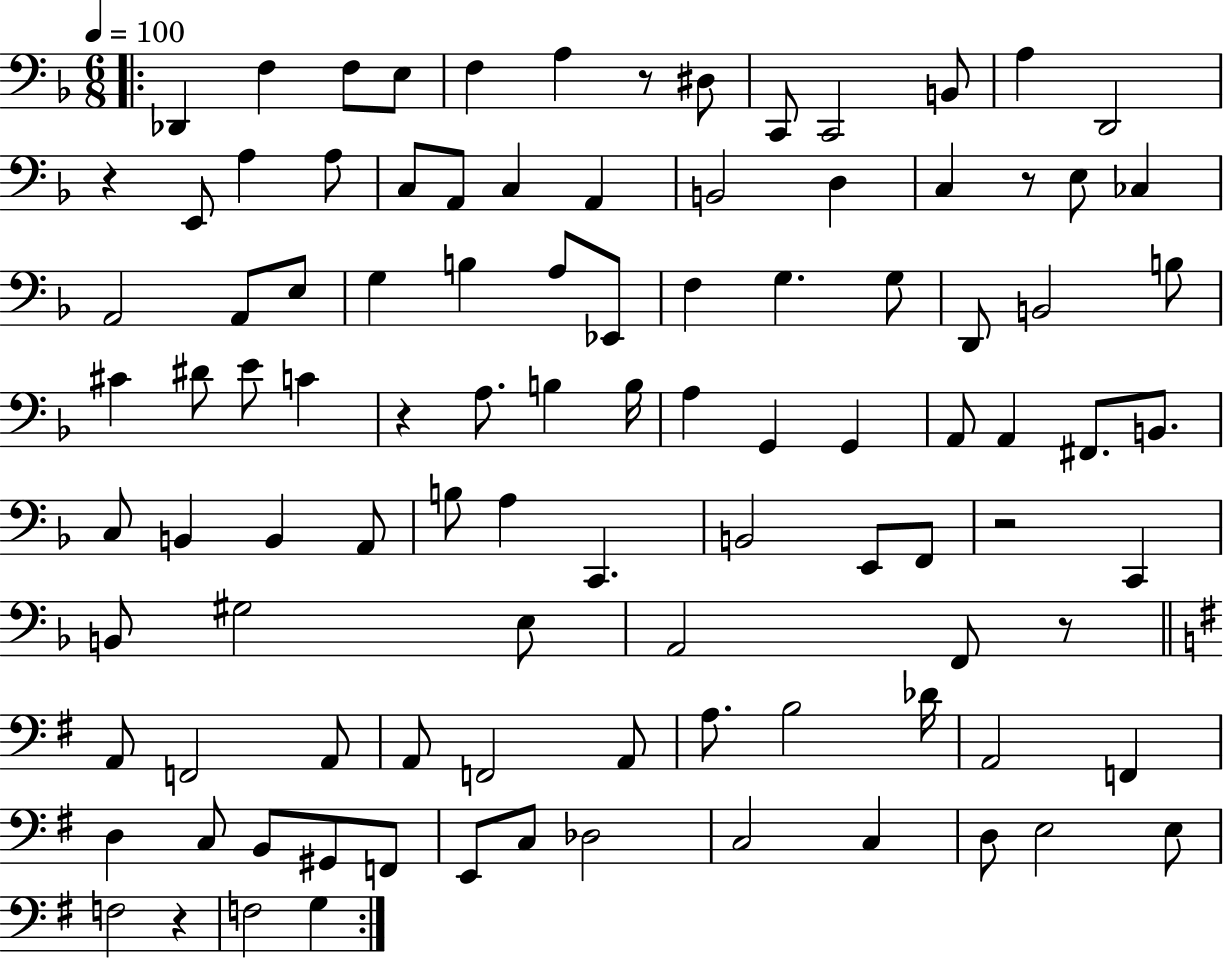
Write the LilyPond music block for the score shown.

{
  \clef bass
  \numericTimeSignature
  \time 6/8
  \key f \major
  \tempo 4 = 100
  \repeat volta 2 { \bar ".|:" des,4 f4 f8 e8 | f4 a4 r8 dis8 | c,8 c,2 b,8 | a4 d,2 | \break r4 e,8 a4 a8 | c8 a,8 c4 a,4 | b,2 d4 | c4 r8 e8 ces4 | \break a,2 a,8 e8 | g4 b4 a8 ees,8 | f4 g4. g8 | d,8 b,2 b8 | \break cis'4 dis'8 e'8 c'4 | r4 a8. b4 b16 | a4 g,4 g,4 | a,8 a,4 fis,8. b,8. | \break c8 b,4 b,4 a,8 | b8 a4 c,4. | b,2 e,8 f,8 | r2 c,4 | \break b,8 gis2 e8 | a,2 f,8 r8 | \bar "||" \break \key e \minor a,8 f,2 a,8 | a,8 f,2 a,8 | a8. b2 des'16 | a,2 f,4 | \break d4 c8 b,8 gis,8 f,8 | e,8 c8 des2 | c2 c4 | d8 e2 e8 | \break f2 r4 | f2 g4 | }
}